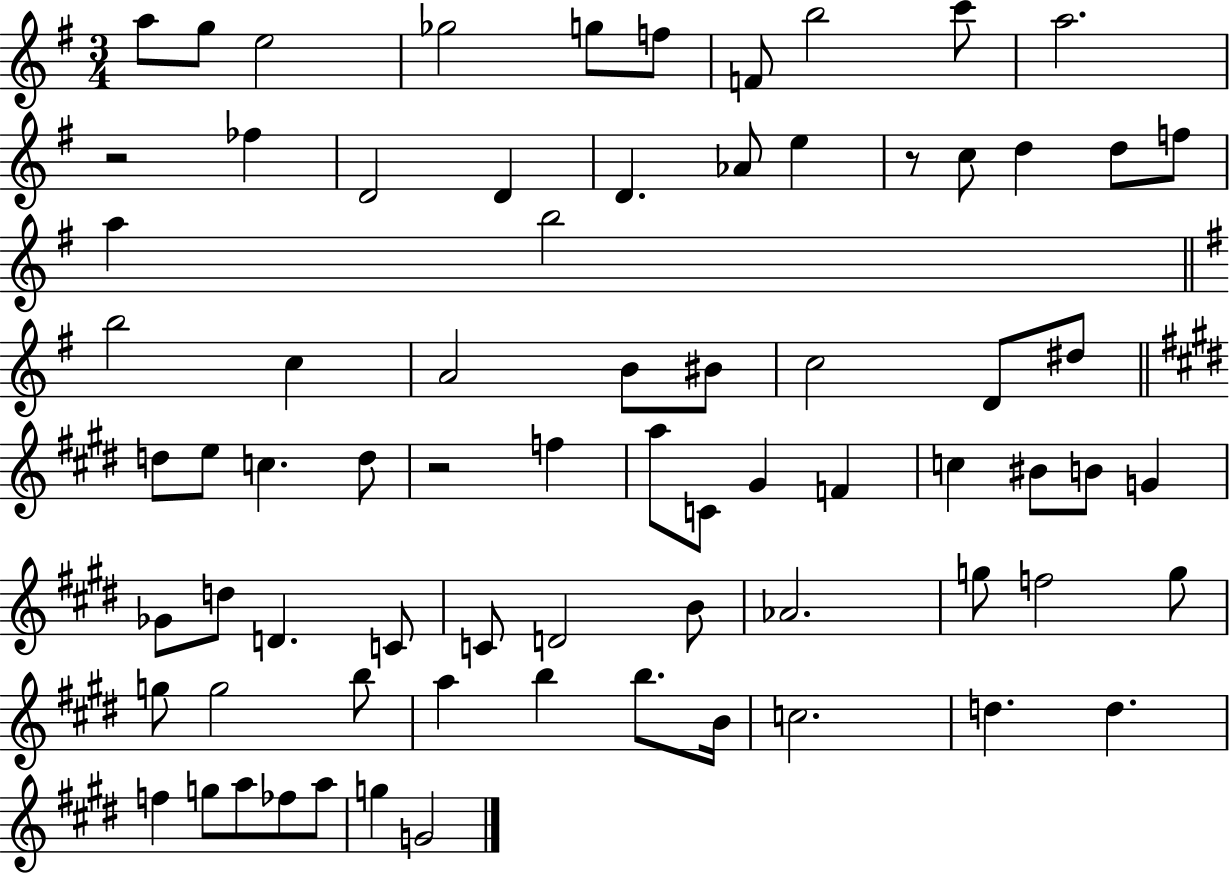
A5/e G5/e E5/h Gb5/h G5/e F5/e F4/e B5/h C6/e A5/h. R/h Fb5/q D4/h D4/q D4/q. Ab4/e E5/q R/e C5/e D5/q D5/e F5/e A5/q B5/h B5/h C5/q A4/h B4/e B#4/e C5/h D4/e D#5/e D5/e E5/e C5/q. D5/e R/h F5/q A5/e C4/e G#4/q F4/q C5/q B#4/e B4/e G4/q Gb4/e D5/e D4/q. C4/e C4/e D4/h B4/e Ab4/h. G5/e F5/h G5/e G5/e G5/h B5/e A5/q B5/q B5/e. B4/s C5/h. D5/q. D5/q. F5/q G5/e A5/e Fb5/e A5/e G5/q G4/h